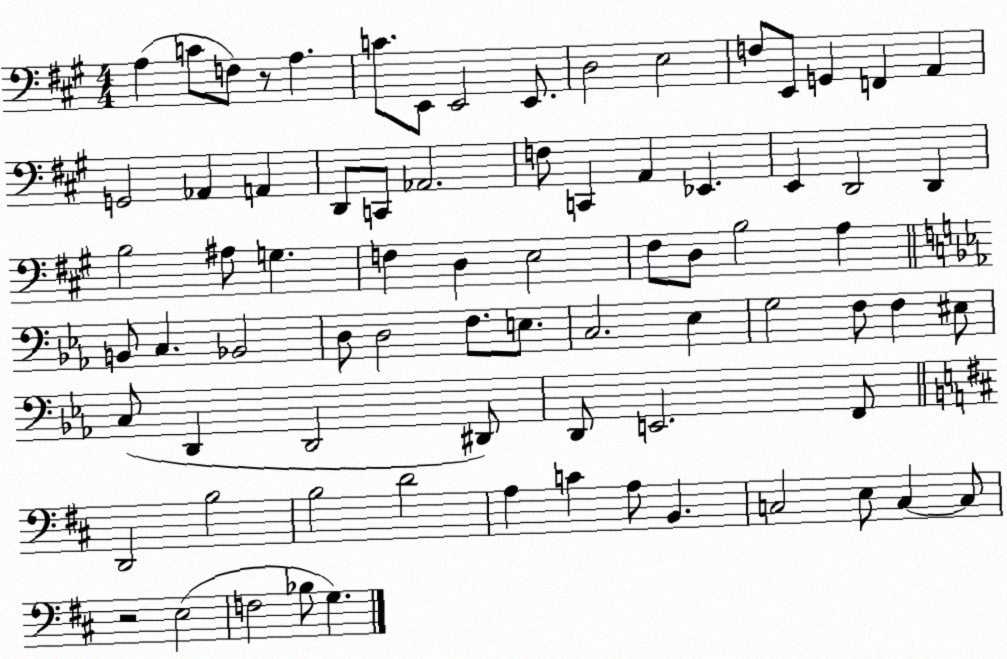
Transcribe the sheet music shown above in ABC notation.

X:1
T:
M:4/4
L:1/8
K:A clef=bass
(A,2 =C =F,) z A,3 | =C3/2 E,, E,,4 E,,3/2 | D,4 E,4 | =F, E,, =G,,2 =F,,2 A,,2 |
=G,,4 _A,,2 =A,,2 | D,, =C,, _A,,6 | =F, =C,,2 A,,2 _E,,3 | E,,2 D,,4 D,,2 |
B,4 ^A, =G,3 | =F,2 D,2 E,4 | F, D, B,4 A,2 ||
K:Eb clef=bass
=B,, C,3 _B,,4 | D, D,4 F,3/2 =E,3/2 | C,6 E,2 | G,4 F, F,2 ^E, |
(C, D,,2 D,,4 ^D,,) | D,, =E,,6 F,, ||
K:D clef=bass
D,,4 B,4 | B,4 D4 | A,2 =C2 A, B,,3 | =C,4 E, =C,2- =C, |
z4 (E,4 | =F,4 _B, G,3) |]